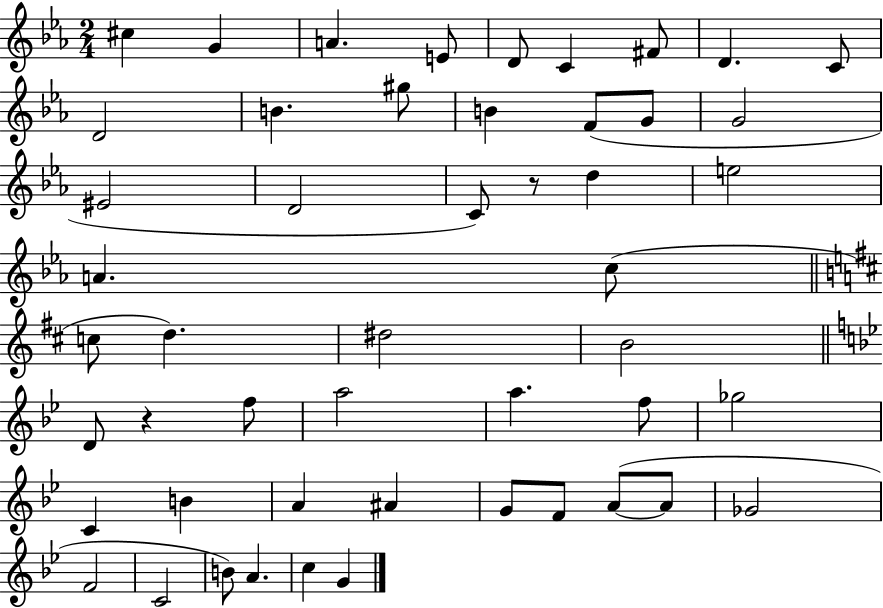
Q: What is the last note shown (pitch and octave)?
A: G4